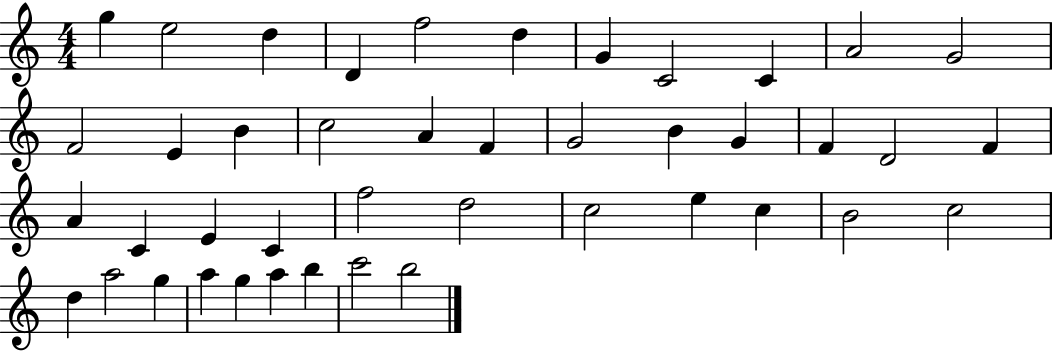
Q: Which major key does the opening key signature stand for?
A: C major